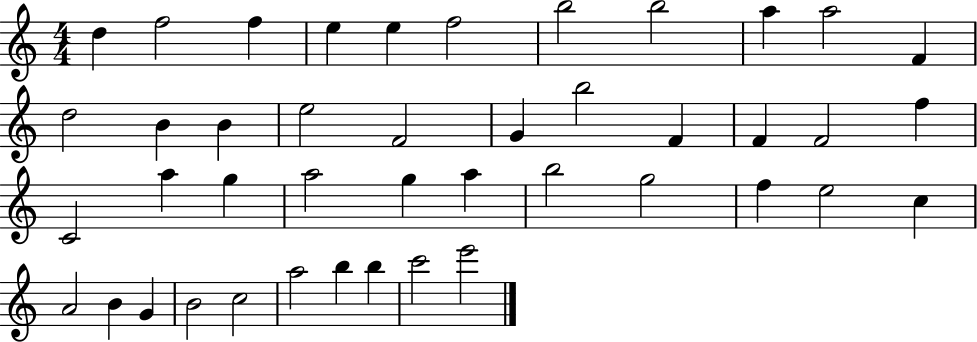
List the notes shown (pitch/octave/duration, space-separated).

D5/q F5/h F5/q E5/q E5/q F5/h B5/h B5/h A5/q A5/h F4/q D5/h B4/q B4/q E5/h F4/h G4/q B5/h F4/q F4/q F4/h F5/q C4/h A5/q G5/q A5/h G5/q A5/q B5/h G5/h F5/q E5/h C5/q A4/h B4/q G4/q B4/h C5/h A5/h B5/q B5/q C6/h E6/h